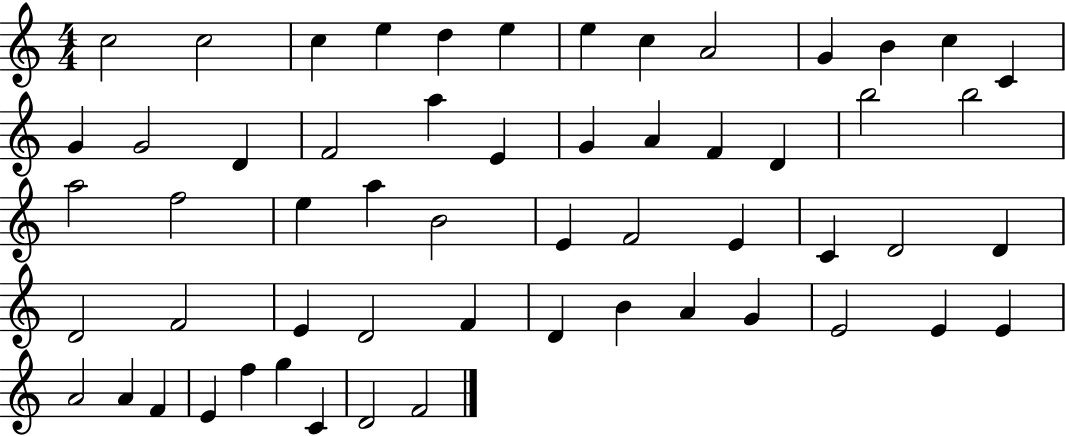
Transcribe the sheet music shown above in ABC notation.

X:1
T:
M:4/4
L:1/8
K:C
c4 c4 | c2 e2 d2 e2 | e2 c2 A4 | G2 B2 c2 C2 |
G2 G4 D2 | F4 a2 E2 | G2 A2 F2 D2 | b4 b4 |
a4 f4 | e2 a2 B4 | E2 F4 E2 | C2 D4 D2 |
D4 F4 | E2 D4 F2 | D2 B2 A2 G2 | E4 E2 E2 |
A4 A2 F2 | E2 f2 g2 C2 | D4 F4 |]